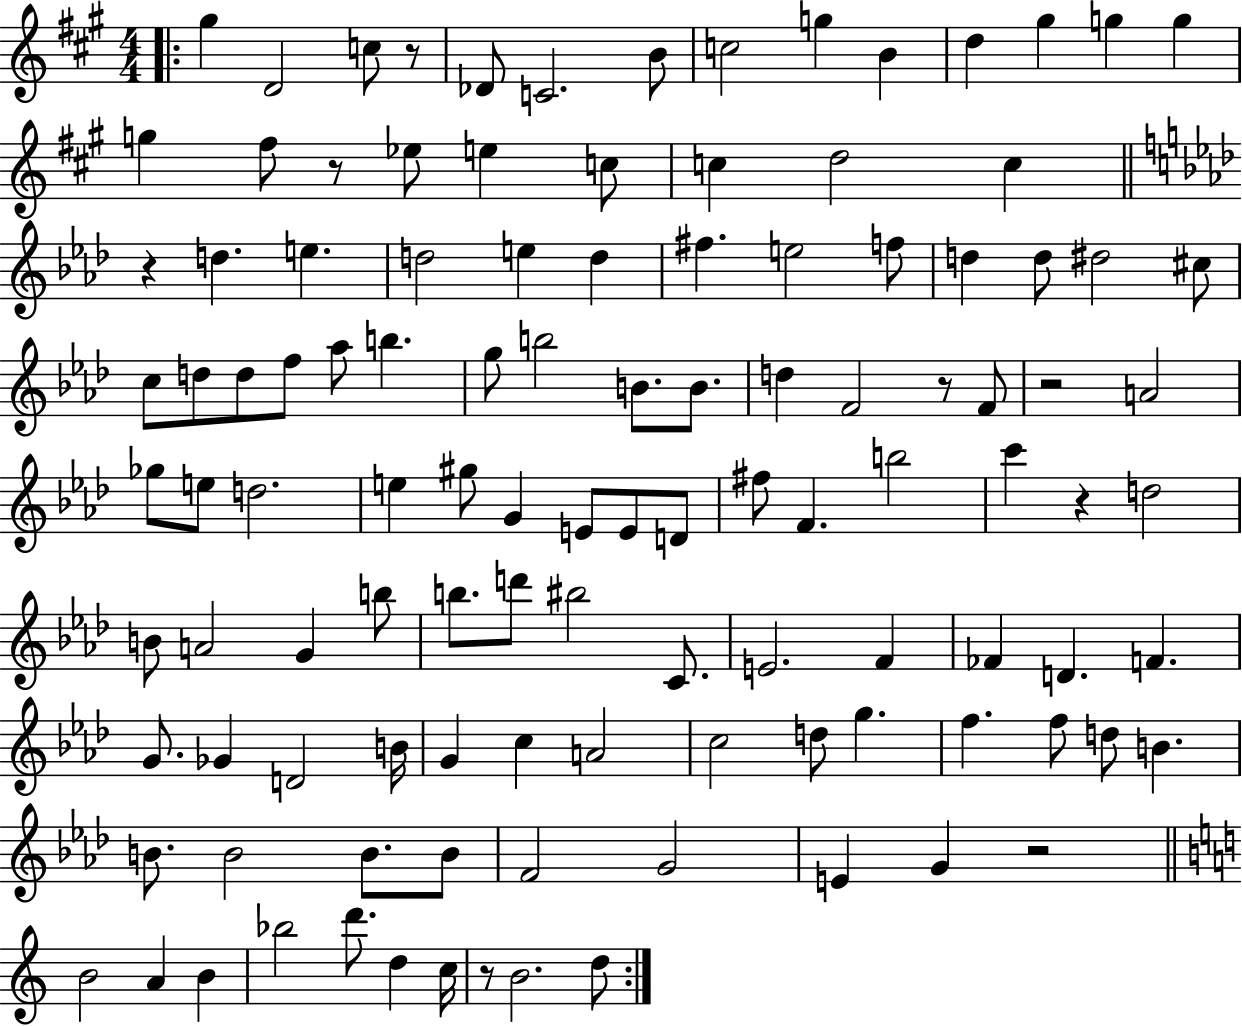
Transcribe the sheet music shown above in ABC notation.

X:1
T:
M:4/4
L:1/8
K:A
|: g2 D4 =c z | _D =C6 B | =c4 =g2 B2 | d2 g2 =g2 =g2 |
=g2 f z _e =e2 =c | =c2 d4 =c2 ||
K:Fm
z2 =d3 =e3 | =d4 =e2 =d2 | ^f3 =e4 =f | =d2 =d ^d4 ^c |
c =d =d f a =b3 | g =b4 =B3/2 =B3/2 | =d2 F4 z F | z4 =A4 |
_g =e =d6 | =e2 ^g =G2 =E =E =D | ^f =F3 =b4 | c'2 z2 =d4 |
=B =A4 G2 =b | =b3/2 =d' ^b4 C3/2 | =E6 F2 | _F2 =D3 =F3 |
G3/2 _G2 =D4 =B/2 | G2 c2 =A4 | c4 =d g3 | f3 f =d =B3 |
=B3/2 =B4 =B3/2 =B | F4 G4 | =E2 G2 z4 ||
K:C
B4 A2 B2 | _b4 d'3/2 d2 c/2 | z B6 d :|